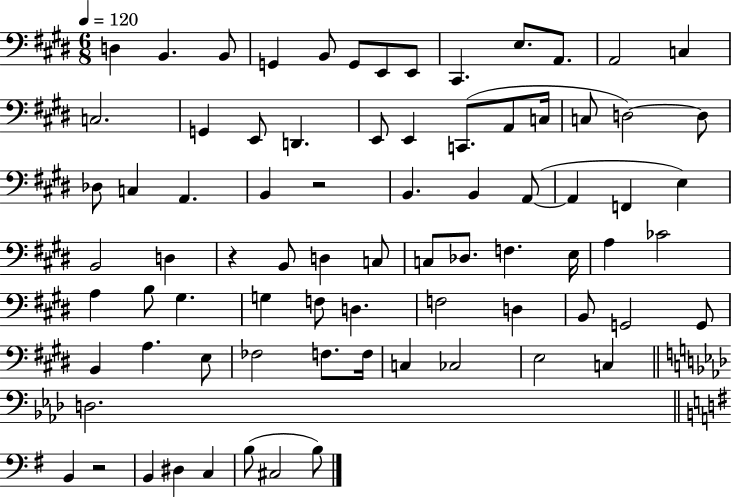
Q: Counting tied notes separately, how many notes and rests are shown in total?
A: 78